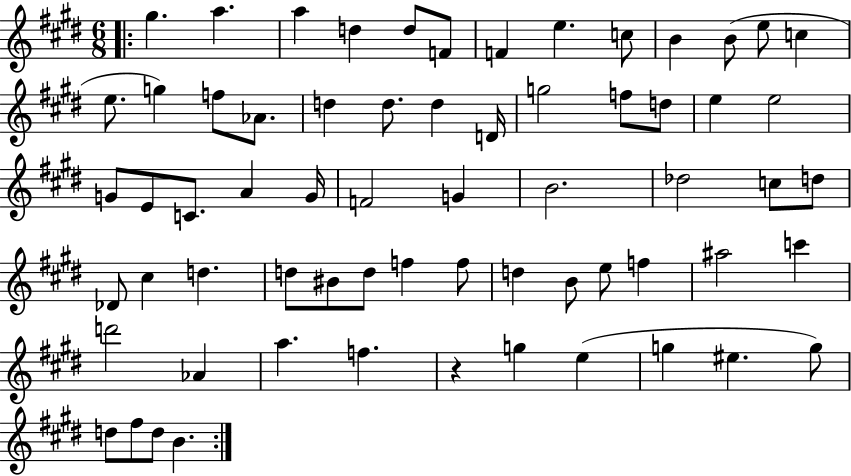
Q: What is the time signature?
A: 6/8